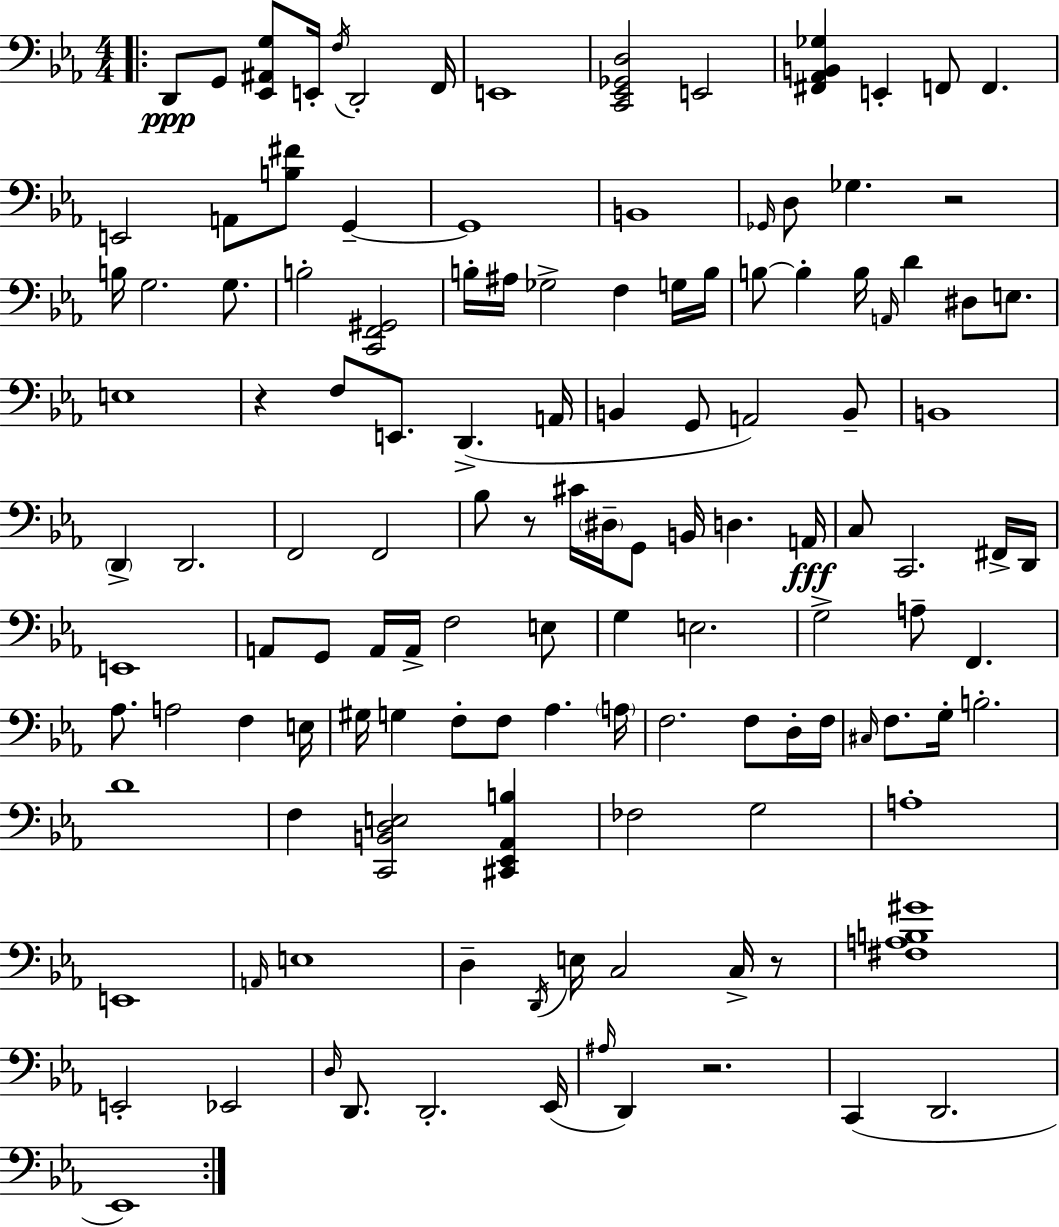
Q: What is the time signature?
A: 4/4